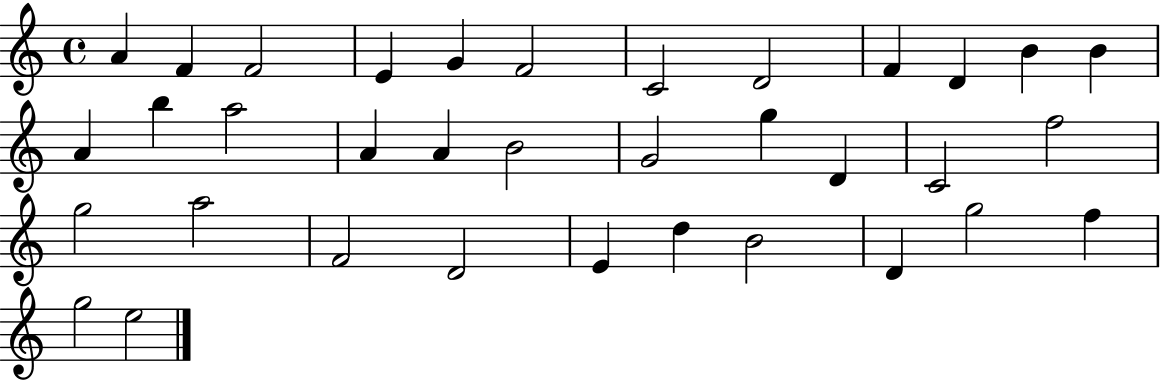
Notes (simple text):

A4/q F4/q F4/h E4/q G4/q F4/h C4/h D4/h F4/q D4/q B4/q B4/q A4/q B5/q A5/h A4/q A4/q B4/h G4/h G5/q D4/q C4/h F5/h G5/h A5/h F4/h D4/h E4/q D5/q B4/h D4/q G5/h F5/q G5/h E5/h